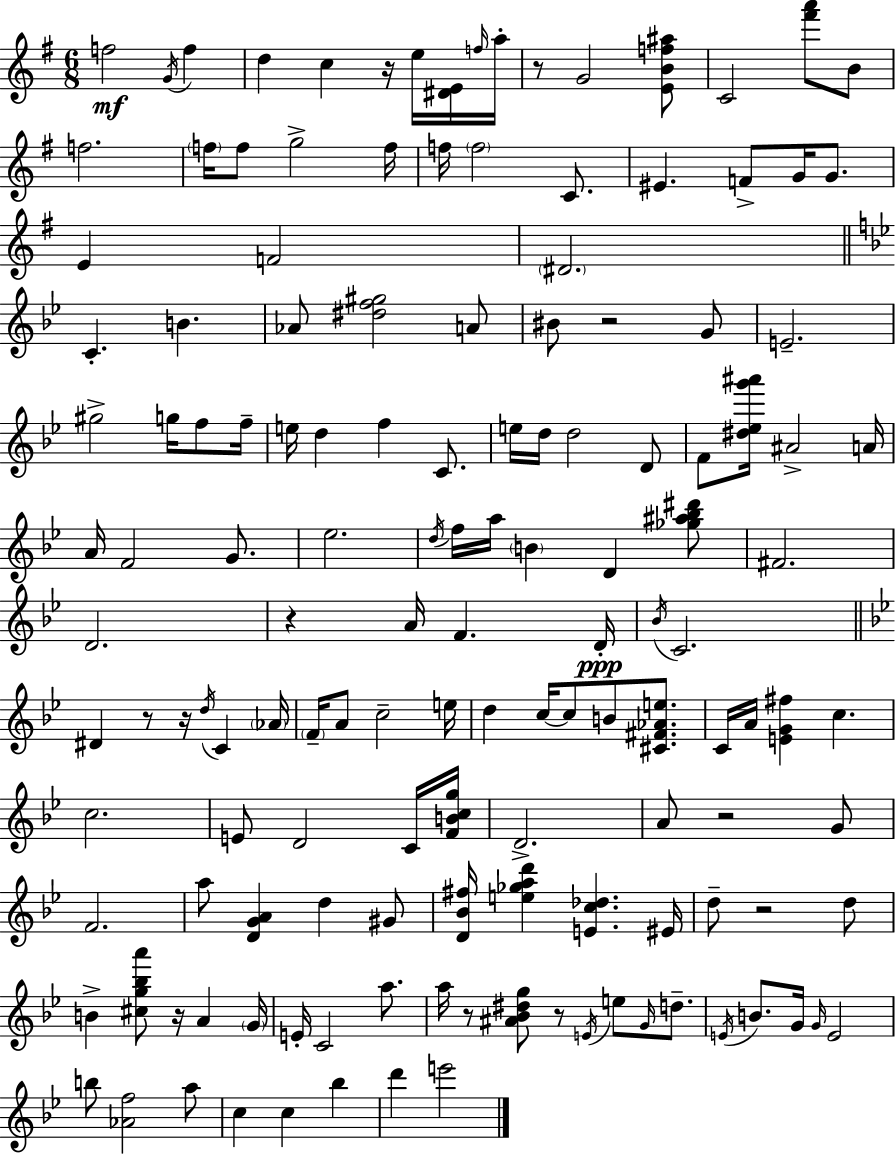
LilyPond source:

{
  \clef treble
  \numericTimeSignature
  \time 6/8
  \key g \major
  f''2\mf \acciaccatura { g'16 } f''4 | d''4 c''4 r16 e''16 <dis' e'>16 \grace { f''16 } a''16-. | r8 g'2 <e' b' f'' ais''>8 | c'2 <fis''' a'''>8 b'8 | \break f''2. | \parenthesize f''16 f''8 g''2-> f''16 | f''16 \parenthesize f''2 c'8. | eis'4. f'8-> g'16 g'8. | \break e'4 f'2 | \parenthesize dis'2. | \bar "||" \break \key bes \major c'4.-. b'4. | aes'8 <dis'' f'' gis''>2 a'8 | bis'8 r2 g'8 | e'2.-- | \break gis''2-> g''16 f''8 f''16-- | e''16 d''4 f''4 c'8. | e''16 d''16 d''2 d'8 | f'8 <dis'' ees'' g''' ais'''>16 ais'2-> a'16 | \break a'16 f'2 g'8. | ees''2. | \acciaccatura { d''16 } f''16 a''16 \parenthesize b'4 d'4 <ges'' ais'' bes'' dis'''>8 | fis'2. | \break d'2. | r4 a'16 f'4. d'16-.\ppp | \acciaccatura { bes'16 } c'2. | \bar "||" \break \key bes \major dis'4 r8 r16 \acciaccatura { d''16 } c'4 \parenthesize aes'16 | \parenthesize f'16-- a'8 c''2-- e''16 | d''4 c''16~ c''8 b'8 <cis' fis' aes' e''>8. | c'16 a'16 <e' g' fis''>4 c''4. | \break c''2. | e'8 d'2 c'16 <f' b' c'' g''>16 | d'2.-> | a'8 r2 g'8 | \break f'2. | a''8 <d' g' a'>4 d''4 gis'8 | <d' bes' fis''>16 <e'' ges'' a'' d'''>4 <e' c'' des''>4. eis'16 | d''8-- r2 d''8 | \break b'4-> <cis'' g'' bes'' a'''>8 r16 a'4 \parenthesize g'16 | e'16-. c'2 a''8. | a''16 r8 <ais' bes' dis'' g''>8 r8 \acciaccatura { e'16 } e''8 \grace { g'16 } d''8.-- | \acciaccatura { e'16 } b'8. g'16 \grace { g'16 } e'2 | \break b''8 <aes' f''>2 a''8 | c''4 c''4 bes''4 | d'''4 e'''2 | \bar "|."
}